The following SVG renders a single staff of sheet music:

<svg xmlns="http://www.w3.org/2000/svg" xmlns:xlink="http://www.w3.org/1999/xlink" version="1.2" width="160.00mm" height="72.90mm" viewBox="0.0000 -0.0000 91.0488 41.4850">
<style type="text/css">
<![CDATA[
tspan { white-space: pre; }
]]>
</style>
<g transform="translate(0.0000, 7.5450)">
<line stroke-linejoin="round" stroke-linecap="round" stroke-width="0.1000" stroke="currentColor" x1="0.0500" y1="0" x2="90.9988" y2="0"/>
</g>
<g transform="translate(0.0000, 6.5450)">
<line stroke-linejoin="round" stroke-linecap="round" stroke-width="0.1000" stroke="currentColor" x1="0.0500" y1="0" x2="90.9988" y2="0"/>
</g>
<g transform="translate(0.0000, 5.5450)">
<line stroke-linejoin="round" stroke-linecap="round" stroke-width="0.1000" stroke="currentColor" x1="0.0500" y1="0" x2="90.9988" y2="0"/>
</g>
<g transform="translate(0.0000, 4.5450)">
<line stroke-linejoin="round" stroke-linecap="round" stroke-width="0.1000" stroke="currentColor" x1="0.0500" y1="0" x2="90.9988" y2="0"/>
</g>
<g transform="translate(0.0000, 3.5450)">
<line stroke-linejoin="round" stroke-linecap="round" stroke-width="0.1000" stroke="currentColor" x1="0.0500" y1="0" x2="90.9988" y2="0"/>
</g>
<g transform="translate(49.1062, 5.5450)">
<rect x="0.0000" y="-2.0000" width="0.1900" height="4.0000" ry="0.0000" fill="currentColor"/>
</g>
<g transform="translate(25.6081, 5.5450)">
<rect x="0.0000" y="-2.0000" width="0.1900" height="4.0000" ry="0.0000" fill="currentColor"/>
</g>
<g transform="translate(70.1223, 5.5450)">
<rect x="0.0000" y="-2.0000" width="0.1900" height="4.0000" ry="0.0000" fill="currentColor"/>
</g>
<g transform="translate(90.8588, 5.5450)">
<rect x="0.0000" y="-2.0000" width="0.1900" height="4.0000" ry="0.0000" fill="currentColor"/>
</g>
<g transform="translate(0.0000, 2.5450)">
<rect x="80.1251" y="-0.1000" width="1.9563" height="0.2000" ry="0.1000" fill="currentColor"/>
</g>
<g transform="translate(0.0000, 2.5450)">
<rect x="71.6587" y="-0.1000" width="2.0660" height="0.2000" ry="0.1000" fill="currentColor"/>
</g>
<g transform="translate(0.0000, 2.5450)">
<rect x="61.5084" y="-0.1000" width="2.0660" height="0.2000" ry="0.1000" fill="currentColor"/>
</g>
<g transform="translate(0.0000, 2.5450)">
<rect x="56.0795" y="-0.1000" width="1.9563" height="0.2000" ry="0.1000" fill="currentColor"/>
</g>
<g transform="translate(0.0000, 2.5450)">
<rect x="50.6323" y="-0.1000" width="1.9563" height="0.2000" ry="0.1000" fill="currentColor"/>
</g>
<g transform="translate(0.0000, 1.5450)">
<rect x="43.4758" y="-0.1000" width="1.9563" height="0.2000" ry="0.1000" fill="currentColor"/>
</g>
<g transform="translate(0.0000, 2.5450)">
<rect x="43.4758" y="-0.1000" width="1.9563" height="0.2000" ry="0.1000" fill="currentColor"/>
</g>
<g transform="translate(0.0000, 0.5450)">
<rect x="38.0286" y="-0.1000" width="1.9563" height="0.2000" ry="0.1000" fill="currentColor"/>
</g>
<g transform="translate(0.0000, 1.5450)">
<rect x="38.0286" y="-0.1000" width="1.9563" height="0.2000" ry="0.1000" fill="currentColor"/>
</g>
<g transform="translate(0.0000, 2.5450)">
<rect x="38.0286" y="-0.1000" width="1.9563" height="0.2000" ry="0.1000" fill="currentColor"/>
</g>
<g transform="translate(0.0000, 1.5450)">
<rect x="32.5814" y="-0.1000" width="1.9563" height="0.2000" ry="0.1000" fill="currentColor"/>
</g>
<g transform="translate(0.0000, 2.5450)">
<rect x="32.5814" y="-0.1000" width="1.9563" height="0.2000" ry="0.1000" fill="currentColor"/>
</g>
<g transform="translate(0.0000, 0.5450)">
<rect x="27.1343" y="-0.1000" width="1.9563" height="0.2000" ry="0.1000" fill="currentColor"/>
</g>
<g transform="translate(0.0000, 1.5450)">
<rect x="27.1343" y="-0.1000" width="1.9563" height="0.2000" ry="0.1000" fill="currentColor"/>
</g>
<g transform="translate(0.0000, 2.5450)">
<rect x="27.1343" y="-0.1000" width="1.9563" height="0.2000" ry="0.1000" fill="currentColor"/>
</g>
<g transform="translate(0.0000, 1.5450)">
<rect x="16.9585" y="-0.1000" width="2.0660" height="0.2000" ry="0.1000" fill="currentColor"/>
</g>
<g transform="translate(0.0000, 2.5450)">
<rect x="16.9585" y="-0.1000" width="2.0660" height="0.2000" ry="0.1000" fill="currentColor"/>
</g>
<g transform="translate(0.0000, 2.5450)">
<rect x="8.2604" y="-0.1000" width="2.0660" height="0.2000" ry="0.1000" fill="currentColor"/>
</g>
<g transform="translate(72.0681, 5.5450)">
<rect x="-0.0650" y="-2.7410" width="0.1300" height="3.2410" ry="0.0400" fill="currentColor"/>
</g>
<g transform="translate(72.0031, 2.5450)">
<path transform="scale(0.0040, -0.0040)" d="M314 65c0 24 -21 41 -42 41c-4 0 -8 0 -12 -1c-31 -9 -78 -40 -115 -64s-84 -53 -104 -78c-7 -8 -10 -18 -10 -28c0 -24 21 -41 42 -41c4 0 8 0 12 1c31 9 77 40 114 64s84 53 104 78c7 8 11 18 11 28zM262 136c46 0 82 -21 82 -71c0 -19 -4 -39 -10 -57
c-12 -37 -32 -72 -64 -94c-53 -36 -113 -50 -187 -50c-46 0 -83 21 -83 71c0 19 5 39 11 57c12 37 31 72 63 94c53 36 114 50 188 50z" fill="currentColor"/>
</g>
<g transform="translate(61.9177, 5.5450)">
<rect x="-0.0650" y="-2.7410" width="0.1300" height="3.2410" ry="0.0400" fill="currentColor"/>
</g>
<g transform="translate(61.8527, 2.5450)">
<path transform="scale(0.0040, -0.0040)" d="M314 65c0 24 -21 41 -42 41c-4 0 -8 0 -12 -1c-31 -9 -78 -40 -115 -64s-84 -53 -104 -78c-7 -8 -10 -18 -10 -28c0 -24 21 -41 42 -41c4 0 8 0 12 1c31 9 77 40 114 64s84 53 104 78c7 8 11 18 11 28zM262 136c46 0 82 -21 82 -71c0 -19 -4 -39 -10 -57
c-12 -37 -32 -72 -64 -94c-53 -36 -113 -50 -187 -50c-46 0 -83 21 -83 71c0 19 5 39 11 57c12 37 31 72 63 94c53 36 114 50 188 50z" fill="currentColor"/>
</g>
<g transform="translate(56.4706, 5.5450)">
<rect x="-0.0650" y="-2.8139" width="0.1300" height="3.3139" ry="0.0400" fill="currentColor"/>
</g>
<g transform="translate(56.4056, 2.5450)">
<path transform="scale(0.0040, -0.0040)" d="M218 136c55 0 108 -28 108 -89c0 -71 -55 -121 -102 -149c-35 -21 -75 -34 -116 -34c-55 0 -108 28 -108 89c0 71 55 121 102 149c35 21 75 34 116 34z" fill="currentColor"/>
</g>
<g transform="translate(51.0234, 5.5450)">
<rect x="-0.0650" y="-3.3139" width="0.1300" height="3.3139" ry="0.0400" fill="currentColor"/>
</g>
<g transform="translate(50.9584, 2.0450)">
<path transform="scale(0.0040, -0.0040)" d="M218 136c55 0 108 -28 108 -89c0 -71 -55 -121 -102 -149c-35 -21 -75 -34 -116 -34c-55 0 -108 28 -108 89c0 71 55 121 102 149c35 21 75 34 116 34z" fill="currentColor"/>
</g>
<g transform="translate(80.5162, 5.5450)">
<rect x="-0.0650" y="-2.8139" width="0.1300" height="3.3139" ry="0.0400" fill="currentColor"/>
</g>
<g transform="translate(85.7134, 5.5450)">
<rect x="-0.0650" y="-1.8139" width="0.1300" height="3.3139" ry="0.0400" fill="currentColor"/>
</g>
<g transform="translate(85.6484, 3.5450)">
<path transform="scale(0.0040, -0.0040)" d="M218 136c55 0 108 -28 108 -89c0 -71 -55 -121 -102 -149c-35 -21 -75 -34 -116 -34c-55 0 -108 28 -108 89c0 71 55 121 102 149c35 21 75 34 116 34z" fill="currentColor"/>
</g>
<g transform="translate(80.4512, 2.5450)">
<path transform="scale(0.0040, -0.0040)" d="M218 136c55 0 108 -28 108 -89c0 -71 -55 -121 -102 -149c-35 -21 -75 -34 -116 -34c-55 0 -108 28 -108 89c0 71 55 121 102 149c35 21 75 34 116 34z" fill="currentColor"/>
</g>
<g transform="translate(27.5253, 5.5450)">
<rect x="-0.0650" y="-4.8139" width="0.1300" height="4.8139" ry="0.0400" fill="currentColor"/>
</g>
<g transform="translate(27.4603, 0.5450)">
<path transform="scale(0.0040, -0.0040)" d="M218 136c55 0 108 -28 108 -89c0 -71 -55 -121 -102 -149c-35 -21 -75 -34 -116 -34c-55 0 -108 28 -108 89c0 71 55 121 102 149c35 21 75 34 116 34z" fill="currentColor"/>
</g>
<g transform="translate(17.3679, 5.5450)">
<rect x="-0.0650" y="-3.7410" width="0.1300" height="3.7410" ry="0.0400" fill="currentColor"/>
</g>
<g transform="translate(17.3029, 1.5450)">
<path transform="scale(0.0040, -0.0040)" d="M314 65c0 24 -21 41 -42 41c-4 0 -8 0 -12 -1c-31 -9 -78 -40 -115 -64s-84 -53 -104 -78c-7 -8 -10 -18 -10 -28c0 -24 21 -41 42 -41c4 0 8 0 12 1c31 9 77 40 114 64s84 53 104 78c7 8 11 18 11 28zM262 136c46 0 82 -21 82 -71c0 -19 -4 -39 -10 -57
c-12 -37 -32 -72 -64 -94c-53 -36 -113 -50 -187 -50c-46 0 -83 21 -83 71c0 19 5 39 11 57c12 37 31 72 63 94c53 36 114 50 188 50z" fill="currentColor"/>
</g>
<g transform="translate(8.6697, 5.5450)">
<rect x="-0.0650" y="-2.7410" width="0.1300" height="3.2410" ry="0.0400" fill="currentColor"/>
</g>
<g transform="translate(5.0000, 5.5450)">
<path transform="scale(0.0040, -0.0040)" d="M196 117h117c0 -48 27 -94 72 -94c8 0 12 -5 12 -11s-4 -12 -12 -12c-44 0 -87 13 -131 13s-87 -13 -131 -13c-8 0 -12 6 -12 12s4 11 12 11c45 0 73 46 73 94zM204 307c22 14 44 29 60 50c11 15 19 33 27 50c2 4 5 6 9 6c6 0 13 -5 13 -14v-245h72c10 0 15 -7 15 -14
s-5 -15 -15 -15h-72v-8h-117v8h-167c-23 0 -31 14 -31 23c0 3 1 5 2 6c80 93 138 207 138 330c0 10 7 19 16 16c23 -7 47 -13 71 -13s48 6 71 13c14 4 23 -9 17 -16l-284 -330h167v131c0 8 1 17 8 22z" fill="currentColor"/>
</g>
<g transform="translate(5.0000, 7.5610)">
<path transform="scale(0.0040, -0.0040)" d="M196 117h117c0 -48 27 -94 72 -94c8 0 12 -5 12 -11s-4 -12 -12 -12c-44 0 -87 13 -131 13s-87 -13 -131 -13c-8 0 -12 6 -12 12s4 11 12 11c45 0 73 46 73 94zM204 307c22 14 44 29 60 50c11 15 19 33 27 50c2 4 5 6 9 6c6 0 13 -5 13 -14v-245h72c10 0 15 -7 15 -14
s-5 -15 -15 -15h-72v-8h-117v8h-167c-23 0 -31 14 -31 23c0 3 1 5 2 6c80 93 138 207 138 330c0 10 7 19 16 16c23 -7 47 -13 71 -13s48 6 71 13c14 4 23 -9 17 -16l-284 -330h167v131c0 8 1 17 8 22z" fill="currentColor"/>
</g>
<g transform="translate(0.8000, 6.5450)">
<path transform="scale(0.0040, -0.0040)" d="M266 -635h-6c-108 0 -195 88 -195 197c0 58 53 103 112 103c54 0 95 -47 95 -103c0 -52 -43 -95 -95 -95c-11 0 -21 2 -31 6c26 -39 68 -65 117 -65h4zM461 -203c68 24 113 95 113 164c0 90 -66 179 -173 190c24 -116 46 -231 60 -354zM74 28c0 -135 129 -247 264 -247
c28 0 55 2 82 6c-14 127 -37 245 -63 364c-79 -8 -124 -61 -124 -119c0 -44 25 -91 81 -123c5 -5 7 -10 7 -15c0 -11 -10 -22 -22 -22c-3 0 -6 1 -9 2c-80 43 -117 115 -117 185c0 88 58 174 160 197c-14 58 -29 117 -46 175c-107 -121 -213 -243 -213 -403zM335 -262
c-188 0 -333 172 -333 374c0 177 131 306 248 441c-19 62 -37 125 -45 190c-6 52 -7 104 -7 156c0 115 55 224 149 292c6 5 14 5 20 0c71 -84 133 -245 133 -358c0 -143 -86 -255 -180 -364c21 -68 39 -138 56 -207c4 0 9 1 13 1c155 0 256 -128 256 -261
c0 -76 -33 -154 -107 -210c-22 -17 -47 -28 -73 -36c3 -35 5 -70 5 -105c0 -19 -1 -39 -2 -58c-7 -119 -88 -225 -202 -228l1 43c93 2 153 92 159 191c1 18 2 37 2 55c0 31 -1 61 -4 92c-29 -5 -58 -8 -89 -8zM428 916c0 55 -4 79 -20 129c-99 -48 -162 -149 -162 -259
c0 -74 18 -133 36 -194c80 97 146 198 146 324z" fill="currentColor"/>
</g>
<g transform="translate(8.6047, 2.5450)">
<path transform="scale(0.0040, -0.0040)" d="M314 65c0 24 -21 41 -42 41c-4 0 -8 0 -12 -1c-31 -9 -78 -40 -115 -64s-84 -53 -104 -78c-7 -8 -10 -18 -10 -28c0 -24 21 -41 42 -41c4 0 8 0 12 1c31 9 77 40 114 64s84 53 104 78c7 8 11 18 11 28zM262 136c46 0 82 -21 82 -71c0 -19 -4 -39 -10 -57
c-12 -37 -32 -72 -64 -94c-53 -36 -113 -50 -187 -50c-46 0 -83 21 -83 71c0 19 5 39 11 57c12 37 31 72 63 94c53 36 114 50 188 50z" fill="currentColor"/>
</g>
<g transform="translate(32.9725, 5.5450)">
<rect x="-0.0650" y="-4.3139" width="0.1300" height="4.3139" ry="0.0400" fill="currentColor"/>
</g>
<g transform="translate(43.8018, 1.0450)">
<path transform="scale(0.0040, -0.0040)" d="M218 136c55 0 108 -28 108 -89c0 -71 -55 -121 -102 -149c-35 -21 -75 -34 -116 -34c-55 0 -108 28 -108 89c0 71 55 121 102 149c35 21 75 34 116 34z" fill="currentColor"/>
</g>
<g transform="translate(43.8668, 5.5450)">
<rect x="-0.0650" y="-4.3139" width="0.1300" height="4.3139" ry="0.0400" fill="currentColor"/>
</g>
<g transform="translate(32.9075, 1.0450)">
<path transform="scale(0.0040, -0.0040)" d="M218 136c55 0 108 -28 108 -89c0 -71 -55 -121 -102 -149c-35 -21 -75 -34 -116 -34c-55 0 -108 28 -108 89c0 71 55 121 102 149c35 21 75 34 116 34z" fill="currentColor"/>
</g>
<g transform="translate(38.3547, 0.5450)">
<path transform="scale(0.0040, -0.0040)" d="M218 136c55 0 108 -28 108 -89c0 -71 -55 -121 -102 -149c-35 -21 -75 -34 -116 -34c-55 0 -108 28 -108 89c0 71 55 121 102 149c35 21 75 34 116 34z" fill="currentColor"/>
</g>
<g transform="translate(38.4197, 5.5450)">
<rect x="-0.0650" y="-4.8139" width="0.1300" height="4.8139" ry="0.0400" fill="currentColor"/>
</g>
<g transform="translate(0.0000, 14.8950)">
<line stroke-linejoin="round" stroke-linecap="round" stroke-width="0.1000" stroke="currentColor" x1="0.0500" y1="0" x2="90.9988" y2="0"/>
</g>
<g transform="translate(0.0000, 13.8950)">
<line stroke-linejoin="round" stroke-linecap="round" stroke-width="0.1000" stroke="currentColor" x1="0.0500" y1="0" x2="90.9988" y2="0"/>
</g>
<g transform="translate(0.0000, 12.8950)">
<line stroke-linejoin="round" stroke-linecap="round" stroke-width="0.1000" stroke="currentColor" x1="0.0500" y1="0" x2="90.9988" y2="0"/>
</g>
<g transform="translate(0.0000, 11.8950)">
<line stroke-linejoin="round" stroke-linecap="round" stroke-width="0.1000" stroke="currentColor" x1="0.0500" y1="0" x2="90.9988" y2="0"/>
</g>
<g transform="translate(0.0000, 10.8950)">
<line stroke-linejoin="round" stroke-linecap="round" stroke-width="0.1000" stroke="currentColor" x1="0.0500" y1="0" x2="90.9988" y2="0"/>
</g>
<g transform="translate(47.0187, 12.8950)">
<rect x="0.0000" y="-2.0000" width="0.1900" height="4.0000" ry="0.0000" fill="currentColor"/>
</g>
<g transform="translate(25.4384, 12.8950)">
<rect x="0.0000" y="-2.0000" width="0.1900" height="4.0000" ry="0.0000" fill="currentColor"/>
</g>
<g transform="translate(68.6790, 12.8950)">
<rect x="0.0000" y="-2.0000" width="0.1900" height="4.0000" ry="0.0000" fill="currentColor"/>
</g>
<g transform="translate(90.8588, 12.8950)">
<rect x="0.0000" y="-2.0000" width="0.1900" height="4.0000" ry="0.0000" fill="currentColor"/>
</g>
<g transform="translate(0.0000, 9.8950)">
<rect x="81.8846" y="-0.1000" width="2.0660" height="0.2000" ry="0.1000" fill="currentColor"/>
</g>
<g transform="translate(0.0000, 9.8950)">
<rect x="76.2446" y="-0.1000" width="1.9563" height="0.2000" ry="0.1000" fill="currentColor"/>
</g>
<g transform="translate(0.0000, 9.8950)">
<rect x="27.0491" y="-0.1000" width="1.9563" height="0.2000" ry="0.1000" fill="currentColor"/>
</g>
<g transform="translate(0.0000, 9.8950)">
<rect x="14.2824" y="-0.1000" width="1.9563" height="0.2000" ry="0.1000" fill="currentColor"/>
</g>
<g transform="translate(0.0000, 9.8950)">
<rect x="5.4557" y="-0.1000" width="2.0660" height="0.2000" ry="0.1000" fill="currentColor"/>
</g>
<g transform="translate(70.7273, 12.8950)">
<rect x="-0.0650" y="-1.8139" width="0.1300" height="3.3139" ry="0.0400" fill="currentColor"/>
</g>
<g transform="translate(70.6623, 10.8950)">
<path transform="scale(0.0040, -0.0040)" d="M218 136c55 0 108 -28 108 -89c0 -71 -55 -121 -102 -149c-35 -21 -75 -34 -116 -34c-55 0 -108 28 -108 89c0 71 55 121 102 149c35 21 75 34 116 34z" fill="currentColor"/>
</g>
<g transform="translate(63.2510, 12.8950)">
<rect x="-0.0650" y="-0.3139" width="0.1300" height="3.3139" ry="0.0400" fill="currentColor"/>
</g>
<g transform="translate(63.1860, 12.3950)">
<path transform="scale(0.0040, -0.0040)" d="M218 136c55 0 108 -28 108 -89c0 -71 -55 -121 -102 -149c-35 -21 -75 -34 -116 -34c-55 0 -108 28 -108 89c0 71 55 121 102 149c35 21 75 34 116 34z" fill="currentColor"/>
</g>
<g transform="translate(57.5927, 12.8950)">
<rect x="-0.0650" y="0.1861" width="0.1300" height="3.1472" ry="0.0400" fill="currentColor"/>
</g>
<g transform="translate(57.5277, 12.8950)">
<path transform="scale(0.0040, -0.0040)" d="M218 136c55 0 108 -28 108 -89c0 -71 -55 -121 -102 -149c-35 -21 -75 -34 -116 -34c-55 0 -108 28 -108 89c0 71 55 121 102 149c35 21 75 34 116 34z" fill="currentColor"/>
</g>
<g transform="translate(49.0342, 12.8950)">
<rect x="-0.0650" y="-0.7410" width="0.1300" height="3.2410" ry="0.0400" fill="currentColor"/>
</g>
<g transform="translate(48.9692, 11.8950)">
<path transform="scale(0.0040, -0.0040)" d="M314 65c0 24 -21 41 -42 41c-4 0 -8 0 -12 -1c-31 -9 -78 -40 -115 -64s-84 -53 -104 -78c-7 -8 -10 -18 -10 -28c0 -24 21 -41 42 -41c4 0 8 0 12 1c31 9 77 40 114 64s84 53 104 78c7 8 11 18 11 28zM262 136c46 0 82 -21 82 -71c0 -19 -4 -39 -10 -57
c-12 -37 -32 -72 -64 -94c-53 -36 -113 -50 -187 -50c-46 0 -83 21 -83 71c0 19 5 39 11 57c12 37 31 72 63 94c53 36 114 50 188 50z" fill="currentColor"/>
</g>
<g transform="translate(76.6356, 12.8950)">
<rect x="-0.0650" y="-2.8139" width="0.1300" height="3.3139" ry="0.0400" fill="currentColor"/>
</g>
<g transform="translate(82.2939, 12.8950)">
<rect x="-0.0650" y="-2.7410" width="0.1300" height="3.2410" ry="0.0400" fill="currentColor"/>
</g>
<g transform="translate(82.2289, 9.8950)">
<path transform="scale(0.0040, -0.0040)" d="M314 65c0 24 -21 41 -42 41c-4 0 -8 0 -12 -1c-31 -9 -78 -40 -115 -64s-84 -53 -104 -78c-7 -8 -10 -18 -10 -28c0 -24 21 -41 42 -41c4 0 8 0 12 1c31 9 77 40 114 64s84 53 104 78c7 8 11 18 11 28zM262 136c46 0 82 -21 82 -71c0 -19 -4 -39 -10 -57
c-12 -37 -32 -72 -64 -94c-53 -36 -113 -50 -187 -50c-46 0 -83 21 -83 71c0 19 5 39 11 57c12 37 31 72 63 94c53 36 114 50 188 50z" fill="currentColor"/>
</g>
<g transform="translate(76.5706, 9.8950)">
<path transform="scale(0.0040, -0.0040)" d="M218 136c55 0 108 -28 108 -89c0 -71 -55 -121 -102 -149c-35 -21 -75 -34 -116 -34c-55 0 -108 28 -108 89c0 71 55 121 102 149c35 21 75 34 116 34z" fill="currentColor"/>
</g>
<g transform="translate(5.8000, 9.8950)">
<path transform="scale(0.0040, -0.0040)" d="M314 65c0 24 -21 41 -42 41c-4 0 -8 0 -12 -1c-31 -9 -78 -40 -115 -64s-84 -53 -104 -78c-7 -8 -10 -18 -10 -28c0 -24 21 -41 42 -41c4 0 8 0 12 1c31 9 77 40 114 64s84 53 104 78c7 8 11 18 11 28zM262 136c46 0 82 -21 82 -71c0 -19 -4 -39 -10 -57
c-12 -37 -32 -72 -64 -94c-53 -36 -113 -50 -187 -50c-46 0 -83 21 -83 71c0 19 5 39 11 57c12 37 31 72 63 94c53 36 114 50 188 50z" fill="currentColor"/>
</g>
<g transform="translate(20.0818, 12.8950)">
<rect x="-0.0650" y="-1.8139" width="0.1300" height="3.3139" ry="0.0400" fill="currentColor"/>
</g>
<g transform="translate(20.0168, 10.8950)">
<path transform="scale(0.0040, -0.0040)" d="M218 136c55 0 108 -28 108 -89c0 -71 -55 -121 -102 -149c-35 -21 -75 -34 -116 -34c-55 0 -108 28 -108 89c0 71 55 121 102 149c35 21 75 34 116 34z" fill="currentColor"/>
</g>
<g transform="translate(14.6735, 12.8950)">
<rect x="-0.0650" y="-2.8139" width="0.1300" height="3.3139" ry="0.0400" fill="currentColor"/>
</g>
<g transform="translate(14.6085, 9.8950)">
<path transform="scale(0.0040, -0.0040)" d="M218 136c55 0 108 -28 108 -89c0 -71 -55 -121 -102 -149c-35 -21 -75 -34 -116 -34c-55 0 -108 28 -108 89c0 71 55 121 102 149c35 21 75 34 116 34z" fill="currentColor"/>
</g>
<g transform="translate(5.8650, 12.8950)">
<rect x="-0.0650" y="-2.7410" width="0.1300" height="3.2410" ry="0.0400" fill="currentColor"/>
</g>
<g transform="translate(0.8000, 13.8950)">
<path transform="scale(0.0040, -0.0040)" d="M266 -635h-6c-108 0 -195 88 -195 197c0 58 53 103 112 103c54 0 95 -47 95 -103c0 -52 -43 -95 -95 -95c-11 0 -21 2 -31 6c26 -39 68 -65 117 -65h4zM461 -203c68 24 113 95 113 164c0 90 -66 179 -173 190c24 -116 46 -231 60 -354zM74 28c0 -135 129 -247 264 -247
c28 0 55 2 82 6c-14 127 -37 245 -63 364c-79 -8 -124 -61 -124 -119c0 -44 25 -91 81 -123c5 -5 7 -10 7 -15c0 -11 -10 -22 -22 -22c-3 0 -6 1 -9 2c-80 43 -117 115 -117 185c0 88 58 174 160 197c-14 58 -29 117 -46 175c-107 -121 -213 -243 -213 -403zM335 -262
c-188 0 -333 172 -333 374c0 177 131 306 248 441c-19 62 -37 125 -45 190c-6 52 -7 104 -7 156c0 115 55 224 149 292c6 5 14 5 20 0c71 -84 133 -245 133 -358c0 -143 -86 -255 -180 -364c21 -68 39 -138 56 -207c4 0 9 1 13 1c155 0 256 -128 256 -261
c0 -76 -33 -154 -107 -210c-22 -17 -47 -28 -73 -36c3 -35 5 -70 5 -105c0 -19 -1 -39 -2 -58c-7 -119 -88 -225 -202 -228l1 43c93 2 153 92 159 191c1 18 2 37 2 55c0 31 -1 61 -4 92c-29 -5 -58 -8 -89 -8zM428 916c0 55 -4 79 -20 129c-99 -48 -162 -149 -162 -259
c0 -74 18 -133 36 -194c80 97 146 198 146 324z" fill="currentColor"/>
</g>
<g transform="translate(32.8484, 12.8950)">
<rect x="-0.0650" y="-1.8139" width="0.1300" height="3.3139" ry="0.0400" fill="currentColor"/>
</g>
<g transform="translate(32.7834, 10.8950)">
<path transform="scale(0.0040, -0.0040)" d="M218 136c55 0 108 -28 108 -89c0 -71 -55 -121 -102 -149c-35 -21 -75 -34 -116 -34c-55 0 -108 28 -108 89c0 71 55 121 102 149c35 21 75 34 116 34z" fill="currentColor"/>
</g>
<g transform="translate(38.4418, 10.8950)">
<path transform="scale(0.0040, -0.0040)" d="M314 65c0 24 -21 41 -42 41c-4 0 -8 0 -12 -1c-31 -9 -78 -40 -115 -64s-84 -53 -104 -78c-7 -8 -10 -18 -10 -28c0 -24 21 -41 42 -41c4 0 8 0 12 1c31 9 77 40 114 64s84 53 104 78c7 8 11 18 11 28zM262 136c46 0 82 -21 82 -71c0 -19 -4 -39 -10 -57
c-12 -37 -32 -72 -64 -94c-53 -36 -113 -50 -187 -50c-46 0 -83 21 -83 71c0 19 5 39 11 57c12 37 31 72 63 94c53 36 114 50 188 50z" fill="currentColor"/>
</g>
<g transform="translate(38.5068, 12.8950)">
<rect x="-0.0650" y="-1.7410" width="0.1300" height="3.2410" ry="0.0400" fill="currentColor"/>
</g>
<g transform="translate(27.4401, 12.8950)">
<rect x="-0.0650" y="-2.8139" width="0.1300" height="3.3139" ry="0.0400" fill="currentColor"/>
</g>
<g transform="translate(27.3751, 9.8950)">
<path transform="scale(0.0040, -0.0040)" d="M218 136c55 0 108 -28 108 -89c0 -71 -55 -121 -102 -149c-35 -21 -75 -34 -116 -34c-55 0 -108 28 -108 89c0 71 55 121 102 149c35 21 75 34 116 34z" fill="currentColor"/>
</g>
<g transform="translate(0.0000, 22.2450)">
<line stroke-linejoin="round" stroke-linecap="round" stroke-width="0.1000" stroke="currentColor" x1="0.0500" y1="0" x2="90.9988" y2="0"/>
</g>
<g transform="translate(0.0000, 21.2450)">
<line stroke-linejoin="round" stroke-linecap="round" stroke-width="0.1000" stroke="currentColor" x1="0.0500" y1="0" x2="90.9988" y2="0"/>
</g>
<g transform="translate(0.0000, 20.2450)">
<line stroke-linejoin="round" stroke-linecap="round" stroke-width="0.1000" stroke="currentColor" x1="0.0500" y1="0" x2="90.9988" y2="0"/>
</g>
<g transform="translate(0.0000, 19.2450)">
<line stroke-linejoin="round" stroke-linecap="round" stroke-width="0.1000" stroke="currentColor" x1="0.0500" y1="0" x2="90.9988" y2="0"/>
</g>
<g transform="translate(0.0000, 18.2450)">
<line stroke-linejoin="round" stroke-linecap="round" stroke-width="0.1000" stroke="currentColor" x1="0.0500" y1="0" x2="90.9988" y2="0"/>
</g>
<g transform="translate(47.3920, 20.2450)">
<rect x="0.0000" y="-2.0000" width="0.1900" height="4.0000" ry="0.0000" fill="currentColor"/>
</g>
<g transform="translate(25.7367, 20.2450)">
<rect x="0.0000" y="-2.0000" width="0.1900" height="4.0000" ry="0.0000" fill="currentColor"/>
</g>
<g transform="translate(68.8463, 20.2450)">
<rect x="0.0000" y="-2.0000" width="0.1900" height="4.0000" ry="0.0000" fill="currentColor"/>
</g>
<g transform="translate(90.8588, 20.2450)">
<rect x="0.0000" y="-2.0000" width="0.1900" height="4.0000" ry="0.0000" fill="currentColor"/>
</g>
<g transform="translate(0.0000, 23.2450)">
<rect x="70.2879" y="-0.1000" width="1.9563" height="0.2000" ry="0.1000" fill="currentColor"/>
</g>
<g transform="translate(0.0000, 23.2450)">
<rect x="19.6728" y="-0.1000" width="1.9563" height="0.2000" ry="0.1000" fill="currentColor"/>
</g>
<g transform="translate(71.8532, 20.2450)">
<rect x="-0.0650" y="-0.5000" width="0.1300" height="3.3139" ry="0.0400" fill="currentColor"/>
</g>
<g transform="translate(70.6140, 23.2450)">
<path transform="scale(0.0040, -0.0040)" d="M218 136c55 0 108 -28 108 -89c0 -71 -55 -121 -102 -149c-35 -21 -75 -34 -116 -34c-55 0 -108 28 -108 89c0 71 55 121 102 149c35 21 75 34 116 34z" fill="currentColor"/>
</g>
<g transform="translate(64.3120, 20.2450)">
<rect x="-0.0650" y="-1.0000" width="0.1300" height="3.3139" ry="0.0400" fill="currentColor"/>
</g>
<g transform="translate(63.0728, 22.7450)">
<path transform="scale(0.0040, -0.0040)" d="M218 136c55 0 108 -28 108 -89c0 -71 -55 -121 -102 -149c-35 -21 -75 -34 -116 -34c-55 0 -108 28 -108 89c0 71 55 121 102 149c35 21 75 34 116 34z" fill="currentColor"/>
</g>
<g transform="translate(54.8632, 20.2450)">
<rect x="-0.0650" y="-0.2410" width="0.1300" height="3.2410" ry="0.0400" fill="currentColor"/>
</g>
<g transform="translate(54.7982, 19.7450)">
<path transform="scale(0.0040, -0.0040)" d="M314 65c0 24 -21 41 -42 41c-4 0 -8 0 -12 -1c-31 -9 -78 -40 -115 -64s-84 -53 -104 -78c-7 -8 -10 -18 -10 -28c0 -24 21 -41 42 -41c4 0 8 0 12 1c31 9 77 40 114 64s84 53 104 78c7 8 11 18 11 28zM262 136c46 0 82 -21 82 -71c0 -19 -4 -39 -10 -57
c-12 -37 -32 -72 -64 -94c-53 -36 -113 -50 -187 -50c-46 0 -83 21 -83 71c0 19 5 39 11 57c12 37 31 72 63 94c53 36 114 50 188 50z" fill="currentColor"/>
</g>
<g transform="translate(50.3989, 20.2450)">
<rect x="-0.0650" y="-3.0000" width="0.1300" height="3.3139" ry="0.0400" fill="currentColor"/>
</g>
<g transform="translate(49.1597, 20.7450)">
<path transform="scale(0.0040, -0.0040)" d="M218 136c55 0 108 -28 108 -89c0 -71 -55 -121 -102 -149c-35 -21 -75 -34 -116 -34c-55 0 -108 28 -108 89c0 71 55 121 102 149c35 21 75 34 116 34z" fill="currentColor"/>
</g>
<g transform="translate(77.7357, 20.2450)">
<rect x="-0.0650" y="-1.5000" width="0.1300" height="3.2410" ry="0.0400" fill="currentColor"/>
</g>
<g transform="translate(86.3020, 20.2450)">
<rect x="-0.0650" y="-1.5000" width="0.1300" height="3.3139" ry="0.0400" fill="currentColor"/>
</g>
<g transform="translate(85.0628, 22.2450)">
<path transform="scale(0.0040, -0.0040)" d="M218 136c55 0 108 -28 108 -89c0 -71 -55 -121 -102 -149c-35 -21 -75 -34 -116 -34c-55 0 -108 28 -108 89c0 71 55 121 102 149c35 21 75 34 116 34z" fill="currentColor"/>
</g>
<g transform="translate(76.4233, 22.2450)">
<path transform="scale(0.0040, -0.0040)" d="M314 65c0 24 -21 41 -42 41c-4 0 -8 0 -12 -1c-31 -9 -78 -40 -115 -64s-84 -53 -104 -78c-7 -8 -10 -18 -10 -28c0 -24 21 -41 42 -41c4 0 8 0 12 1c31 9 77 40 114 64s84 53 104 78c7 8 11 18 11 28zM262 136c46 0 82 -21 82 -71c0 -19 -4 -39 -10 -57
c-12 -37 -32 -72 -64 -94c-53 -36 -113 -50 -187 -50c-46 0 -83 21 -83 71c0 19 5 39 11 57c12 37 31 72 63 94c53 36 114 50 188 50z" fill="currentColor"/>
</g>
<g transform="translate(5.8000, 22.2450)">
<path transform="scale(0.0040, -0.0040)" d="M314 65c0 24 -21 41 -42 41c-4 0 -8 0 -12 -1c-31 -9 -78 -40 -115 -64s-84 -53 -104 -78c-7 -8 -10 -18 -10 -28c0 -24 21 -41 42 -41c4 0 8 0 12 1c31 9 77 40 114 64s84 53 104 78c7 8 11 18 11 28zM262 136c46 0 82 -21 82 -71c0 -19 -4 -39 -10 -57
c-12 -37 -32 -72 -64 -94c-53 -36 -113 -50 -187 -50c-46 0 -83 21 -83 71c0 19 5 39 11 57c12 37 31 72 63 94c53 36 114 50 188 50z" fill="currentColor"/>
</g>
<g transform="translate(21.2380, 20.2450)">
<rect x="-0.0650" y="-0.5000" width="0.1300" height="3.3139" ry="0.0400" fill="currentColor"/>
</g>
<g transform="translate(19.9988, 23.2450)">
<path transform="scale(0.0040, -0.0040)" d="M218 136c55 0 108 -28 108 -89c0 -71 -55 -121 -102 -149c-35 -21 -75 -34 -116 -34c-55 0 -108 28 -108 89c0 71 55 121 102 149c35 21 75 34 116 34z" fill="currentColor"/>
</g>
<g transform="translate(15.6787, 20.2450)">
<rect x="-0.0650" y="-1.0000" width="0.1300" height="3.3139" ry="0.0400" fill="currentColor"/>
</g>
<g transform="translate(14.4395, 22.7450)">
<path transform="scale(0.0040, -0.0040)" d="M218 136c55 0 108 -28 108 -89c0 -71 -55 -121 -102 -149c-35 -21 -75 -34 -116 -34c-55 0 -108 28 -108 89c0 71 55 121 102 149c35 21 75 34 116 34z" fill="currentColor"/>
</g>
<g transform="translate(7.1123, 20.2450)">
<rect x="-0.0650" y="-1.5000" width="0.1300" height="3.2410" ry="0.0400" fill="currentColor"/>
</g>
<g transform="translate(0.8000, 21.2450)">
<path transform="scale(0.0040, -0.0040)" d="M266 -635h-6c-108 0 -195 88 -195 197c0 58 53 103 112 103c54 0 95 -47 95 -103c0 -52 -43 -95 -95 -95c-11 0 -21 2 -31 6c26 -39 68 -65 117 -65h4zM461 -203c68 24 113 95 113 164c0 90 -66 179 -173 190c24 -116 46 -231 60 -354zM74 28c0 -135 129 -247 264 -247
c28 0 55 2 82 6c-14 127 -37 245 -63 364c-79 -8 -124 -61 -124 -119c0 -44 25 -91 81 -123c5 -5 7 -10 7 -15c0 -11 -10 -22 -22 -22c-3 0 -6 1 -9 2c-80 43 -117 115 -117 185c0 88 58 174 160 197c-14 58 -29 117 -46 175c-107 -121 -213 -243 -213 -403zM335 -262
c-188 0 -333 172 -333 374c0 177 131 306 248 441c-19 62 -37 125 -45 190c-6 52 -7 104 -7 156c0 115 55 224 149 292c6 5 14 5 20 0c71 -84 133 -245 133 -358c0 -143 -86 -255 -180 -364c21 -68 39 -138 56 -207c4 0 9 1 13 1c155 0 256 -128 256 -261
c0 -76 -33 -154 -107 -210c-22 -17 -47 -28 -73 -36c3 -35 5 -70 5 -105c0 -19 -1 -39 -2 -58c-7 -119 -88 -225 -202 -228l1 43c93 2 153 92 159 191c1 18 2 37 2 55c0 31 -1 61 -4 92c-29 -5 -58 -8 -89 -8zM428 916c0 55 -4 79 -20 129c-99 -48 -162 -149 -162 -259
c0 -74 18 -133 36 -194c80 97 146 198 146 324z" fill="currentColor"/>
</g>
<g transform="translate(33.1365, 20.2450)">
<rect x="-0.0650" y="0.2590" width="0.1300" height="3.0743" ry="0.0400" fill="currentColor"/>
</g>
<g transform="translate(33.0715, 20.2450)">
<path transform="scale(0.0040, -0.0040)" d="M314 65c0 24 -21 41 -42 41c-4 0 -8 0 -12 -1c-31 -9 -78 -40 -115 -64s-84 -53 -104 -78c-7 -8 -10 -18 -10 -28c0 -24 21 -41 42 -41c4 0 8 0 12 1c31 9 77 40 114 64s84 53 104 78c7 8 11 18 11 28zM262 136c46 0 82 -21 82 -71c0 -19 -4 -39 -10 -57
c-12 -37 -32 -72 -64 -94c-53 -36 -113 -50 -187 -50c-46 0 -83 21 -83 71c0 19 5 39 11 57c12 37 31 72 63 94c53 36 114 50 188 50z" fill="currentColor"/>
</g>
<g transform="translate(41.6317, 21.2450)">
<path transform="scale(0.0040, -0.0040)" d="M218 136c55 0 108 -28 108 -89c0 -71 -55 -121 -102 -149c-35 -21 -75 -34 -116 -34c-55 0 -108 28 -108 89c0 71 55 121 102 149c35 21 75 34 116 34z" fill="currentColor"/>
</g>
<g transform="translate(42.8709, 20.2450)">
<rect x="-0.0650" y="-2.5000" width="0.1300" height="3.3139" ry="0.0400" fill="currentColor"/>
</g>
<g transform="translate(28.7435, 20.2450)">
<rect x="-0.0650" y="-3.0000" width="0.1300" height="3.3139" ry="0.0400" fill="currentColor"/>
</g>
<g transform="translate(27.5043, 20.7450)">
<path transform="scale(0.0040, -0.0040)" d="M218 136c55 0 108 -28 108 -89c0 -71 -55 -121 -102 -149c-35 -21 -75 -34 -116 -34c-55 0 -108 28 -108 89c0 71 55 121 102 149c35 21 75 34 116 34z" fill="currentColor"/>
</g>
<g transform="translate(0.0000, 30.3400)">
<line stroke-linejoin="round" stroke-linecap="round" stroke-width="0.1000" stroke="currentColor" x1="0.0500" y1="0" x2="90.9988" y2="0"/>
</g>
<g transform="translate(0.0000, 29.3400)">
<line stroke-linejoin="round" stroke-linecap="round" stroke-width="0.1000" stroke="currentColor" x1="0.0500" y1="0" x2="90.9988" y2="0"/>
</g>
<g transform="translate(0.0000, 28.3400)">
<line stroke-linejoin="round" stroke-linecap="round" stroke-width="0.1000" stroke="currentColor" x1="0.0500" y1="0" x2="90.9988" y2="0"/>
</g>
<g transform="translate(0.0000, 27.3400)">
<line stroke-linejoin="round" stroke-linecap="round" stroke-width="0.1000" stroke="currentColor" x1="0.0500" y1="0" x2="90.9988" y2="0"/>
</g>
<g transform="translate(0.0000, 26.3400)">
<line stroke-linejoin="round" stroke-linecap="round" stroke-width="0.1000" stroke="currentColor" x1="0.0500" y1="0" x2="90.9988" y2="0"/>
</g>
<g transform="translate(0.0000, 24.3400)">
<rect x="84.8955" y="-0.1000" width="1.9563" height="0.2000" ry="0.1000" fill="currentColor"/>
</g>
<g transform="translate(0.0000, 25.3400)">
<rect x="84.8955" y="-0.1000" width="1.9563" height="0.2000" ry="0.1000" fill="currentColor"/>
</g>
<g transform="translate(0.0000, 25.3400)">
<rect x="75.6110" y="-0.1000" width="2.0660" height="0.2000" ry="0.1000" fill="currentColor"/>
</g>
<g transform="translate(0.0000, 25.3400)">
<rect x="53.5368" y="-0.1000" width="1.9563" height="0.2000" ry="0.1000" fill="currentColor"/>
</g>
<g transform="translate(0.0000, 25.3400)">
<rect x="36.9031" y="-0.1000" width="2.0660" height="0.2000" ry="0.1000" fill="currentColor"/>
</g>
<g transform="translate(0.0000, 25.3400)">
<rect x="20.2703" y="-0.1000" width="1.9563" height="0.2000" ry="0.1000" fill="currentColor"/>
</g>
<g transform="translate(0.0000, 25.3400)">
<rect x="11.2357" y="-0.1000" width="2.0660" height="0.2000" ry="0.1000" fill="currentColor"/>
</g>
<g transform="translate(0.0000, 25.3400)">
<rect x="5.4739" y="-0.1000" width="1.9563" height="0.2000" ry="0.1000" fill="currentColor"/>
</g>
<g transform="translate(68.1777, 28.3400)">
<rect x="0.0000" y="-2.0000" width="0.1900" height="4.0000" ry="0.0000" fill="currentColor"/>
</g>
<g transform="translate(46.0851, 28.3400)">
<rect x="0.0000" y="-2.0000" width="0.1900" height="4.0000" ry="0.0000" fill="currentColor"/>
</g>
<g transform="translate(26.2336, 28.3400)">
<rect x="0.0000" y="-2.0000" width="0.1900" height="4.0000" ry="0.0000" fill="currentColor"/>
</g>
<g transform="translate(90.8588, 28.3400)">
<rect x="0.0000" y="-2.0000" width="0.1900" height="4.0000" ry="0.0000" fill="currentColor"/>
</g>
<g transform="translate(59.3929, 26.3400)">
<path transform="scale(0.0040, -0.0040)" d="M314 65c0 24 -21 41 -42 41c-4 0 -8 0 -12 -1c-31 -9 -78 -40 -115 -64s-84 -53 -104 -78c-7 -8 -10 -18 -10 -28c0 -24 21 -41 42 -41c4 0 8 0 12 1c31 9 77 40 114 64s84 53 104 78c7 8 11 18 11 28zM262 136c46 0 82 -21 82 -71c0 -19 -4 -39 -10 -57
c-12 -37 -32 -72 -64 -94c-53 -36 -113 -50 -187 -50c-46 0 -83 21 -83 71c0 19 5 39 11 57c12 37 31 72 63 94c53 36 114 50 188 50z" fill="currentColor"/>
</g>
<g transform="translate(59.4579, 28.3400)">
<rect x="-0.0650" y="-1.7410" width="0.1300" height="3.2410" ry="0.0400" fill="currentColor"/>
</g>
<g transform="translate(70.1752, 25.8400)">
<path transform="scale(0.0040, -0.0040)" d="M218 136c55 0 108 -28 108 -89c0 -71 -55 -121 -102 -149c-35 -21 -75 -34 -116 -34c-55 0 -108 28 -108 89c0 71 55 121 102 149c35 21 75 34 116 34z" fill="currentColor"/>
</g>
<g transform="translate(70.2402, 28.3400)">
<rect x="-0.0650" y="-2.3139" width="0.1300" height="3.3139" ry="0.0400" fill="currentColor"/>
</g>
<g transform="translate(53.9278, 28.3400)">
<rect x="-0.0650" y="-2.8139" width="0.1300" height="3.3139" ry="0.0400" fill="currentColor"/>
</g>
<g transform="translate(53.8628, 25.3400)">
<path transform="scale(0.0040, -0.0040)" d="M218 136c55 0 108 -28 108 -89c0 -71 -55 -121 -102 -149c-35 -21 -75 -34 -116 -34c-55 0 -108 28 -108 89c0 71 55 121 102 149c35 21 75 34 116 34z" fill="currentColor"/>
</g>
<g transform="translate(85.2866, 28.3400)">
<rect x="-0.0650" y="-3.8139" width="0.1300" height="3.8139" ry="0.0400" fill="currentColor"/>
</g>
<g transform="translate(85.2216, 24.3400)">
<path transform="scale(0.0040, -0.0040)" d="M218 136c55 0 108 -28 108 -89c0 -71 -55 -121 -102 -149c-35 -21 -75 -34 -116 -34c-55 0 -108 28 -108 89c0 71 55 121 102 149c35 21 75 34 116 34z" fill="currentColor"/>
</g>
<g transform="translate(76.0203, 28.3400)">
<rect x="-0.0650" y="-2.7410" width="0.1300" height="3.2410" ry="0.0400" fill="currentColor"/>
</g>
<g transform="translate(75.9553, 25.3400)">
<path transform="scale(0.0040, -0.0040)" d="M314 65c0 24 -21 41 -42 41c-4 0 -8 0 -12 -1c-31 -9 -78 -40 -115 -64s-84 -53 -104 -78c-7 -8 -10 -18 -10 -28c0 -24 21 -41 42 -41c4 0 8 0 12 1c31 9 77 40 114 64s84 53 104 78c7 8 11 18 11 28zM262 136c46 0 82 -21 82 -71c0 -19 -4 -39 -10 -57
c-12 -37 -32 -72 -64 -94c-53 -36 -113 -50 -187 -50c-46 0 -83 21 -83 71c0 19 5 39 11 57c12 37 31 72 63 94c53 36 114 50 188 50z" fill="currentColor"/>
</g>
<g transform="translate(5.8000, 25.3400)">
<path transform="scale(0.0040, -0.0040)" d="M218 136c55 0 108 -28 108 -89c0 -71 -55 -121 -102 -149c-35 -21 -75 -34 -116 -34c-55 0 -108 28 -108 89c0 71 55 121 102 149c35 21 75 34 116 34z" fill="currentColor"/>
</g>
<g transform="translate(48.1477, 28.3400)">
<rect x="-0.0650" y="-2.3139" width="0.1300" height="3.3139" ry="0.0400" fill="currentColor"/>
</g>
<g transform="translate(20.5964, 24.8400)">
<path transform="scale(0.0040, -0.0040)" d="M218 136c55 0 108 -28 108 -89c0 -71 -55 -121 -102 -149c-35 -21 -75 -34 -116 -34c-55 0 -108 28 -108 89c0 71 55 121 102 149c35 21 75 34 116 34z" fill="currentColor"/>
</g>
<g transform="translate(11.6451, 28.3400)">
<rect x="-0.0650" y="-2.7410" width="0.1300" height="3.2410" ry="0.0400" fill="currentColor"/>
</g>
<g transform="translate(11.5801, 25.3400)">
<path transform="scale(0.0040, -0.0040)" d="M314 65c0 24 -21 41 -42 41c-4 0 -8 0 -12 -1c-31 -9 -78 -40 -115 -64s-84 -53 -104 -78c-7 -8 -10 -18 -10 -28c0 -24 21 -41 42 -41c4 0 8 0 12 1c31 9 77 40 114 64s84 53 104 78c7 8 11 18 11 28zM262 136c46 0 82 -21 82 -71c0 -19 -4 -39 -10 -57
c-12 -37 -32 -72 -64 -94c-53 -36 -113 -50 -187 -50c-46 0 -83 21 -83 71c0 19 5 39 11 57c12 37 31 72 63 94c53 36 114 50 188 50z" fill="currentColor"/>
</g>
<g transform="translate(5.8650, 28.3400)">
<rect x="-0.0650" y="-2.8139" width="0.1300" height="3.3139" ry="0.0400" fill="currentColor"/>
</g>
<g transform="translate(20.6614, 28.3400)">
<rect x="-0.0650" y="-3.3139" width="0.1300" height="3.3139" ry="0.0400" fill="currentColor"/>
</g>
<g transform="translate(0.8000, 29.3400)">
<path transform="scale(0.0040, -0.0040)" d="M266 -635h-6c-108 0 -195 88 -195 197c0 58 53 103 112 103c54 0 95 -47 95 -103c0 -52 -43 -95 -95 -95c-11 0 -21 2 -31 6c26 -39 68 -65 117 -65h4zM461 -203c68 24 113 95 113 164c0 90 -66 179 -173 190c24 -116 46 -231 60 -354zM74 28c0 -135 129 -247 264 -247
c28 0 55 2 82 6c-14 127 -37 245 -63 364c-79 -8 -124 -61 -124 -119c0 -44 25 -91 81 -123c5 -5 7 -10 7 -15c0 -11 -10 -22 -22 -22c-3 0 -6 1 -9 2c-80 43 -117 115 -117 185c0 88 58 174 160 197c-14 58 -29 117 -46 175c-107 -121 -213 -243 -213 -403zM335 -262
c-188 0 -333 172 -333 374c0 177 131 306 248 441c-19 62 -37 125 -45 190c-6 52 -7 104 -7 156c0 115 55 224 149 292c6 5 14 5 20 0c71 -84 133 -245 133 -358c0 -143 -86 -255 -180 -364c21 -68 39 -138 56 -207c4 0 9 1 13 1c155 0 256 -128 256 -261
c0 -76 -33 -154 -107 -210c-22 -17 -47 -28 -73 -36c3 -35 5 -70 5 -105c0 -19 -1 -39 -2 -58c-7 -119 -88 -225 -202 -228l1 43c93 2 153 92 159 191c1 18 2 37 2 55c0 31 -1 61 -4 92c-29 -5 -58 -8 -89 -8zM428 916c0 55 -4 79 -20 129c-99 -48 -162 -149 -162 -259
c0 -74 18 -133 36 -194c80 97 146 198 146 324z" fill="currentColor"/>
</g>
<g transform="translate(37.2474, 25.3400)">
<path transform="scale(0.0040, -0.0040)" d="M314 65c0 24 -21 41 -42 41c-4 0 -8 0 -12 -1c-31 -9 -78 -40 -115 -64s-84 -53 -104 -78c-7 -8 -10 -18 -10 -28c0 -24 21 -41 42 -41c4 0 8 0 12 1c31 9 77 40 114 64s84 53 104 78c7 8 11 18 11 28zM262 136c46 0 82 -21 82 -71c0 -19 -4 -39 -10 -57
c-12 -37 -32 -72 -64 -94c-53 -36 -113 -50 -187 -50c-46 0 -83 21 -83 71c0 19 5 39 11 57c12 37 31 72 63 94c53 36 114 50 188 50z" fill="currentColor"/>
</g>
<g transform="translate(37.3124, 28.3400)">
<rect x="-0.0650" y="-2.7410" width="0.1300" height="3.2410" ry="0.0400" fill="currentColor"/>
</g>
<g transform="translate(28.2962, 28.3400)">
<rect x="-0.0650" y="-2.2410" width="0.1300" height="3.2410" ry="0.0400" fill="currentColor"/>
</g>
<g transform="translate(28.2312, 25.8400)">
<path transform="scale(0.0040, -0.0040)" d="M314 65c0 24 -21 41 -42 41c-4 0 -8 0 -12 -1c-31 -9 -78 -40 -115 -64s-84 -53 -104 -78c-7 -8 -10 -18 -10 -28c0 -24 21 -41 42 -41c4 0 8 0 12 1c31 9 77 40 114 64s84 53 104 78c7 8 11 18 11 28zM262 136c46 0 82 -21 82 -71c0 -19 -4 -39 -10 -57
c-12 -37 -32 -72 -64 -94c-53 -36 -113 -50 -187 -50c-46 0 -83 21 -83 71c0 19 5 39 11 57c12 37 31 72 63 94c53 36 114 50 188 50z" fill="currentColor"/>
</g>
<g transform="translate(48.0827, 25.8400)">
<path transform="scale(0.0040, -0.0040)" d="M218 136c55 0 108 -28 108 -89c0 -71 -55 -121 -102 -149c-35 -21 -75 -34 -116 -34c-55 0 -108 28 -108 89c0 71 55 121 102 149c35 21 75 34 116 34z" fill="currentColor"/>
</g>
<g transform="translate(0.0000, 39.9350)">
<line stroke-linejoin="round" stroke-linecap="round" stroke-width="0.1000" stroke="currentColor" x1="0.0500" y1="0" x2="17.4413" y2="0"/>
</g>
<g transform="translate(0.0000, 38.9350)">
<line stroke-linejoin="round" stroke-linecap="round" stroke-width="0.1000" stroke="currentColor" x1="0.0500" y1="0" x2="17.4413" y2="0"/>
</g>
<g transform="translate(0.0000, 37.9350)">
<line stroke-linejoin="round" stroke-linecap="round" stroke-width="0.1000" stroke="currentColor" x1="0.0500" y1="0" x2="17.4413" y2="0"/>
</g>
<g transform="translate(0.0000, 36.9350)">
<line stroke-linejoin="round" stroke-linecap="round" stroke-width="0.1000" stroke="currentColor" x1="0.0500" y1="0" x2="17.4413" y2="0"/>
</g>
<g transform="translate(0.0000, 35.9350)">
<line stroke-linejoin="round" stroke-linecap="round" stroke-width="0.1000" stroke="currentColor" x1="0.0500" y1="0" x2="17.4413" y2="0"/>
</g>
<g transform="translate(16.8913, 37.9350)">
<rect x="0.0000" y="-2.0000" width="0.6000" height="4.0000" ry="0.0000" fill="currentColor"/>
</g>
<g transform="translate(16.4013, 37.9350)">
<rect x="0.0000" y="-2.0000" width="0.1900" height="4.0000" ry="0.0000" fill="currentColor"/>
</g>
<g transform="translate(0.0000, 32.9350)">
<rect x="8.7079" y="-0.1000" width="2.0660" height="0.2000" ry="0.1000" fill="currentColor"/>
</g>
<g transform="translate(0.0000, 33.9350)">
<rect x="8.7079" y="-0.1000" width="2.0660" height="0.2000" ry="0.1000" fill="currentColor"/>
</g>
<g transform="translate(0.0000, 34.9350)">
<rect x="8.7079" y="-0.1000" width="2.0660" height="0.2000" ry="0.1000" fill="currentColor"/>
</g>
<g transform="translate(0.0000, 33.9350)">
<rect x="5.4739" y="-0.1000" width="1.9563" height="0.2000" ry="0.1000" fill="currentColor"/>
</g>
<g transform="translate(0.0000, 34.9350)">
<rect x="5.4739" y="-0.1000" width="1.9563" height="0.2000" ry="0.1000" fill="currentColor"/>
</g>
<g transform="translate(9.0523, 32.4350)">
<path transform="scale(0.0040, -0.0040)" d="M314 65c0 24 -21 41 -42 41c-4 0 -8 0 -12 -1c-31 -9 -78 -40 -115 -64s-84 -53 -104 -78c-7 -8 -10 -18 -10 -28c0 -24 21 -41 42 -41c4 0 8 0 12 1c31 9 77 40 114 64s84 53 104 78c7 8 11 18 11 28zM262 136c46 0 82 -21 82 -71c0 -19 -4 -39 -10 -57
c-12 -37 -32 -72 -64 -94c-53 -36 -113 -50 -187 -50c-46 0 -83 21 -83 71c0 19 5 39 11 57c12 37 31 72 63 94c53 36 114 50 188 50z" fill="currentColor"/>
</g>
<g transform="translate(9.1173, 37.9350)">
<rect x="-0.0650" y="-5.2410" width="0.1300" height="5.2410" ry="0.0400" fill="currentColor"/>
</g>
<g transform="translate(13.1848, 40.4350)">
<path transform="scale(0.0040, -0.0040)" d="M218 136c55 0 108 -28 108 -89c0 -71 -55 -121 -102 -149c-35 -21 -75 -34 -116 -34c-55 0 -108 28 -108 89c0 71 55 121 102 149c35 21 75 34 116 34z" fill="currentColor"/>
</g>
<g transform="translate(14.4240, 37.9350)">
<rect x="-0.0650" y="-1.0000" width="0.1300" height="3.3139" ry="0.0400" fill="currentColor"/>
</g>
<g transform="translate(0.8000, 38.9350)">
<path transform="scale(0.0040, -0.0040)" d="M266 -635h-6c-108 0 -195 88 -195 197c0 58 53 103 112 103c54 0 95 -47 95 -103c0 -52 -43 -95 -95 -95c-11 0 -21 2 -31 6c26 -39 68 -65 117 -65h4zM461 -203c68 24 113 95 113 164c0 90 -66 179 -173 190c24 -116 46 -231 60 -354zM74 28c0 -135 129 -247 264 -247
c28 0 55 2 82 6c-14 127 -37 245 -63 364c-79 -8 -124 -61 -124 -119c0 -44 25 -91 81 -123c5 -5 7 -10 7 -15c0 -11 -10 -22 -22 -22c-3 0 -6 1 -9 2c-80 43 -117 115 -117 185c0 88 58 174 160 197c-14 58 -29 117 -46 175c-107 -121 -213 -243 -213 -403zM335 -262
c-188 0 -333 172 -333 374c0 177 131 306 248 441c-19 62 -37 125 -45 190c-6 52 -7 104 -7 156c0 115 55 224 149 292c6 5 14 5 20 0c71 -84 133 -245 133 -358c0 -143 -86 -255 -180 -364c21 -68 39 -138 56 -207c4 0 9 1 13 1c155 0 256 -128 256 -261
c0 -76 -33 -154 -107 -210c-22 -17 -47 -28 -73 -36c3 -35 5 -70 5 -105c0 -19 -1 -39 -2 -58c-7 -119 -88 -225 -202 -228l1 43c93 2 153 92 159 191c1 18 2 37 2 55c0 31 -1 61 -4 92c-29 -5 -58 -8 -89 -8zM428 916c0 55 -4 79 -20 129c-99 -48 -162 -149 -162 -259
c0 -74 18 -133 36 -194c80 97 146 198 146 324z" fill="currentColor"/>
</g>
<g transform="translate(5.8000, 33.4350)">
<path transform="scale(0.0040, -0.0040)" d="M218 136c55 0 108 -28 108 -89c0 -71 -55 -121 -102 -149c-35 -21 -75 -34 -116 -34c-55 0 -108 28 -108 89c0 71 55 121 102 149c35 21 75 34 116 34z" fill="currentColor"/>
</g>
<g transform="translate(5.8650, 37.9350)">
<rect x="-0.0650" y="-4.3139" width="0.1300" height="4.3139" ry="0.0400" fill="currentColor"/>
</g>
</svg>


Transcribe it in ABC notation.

X:1
T:
M:4/4
L:1/8
K:C
a4 c'4 | e'2 d'2 e'2 d'2 | b2 a2 a4 | a4 a2 f2 |
a4 a2 f2 | a2 f2 f4 | d4 B2 c2 | f2 a2 a4 |
E4 D2 C2 | A2 B4 G2 | A2 c4 D2 | C2 E4 E2 |
a2 a4 b2 | g4 a4 | g2 a2 f4 | g2 a4 c'2 |
d'2 f'4 D2 |]